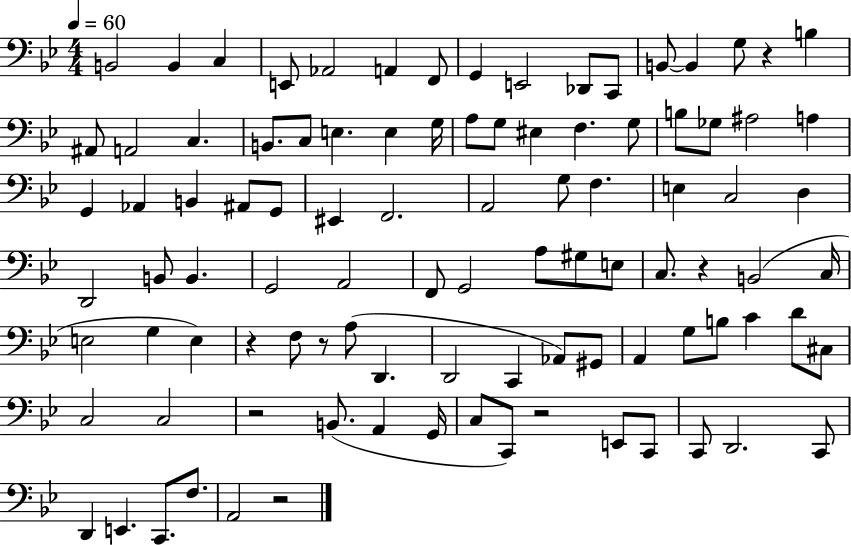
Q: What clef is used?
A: bass